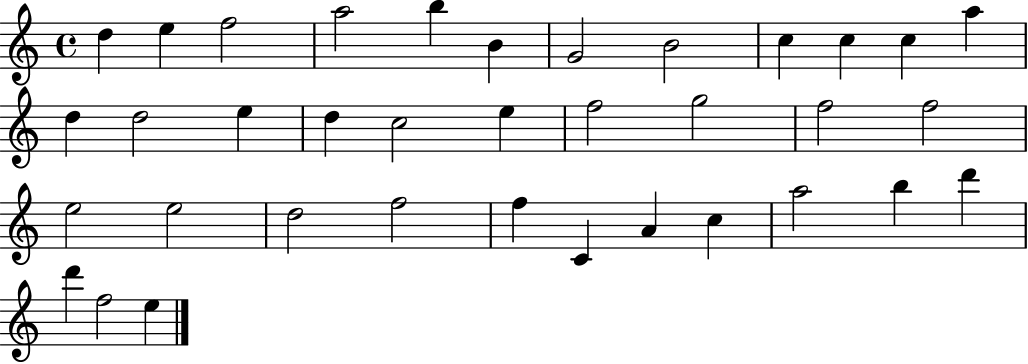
X:1
T:
M:C
L:1/8
K:C
d2 e2 f4 | a4 b2 B2 | G4 B4 | c2 c2 c2 a2 |
d2 d4 e2 | d2 c4 e2 | f4 g4 | f4 f4 |
e4 e4 | d4 f4 | f2 C2 A2 c2 | a4 b2 d'2 |
d'2 f4 e2 |]